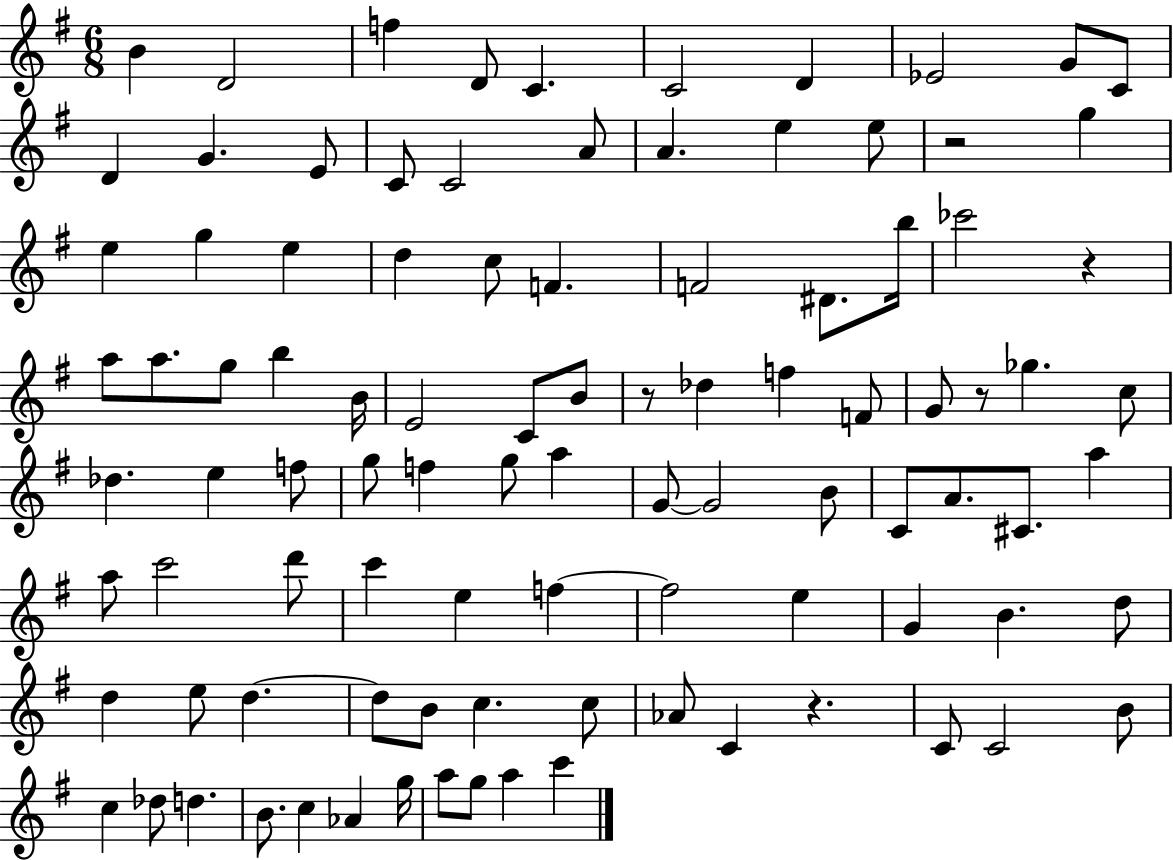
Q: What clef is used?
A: treble